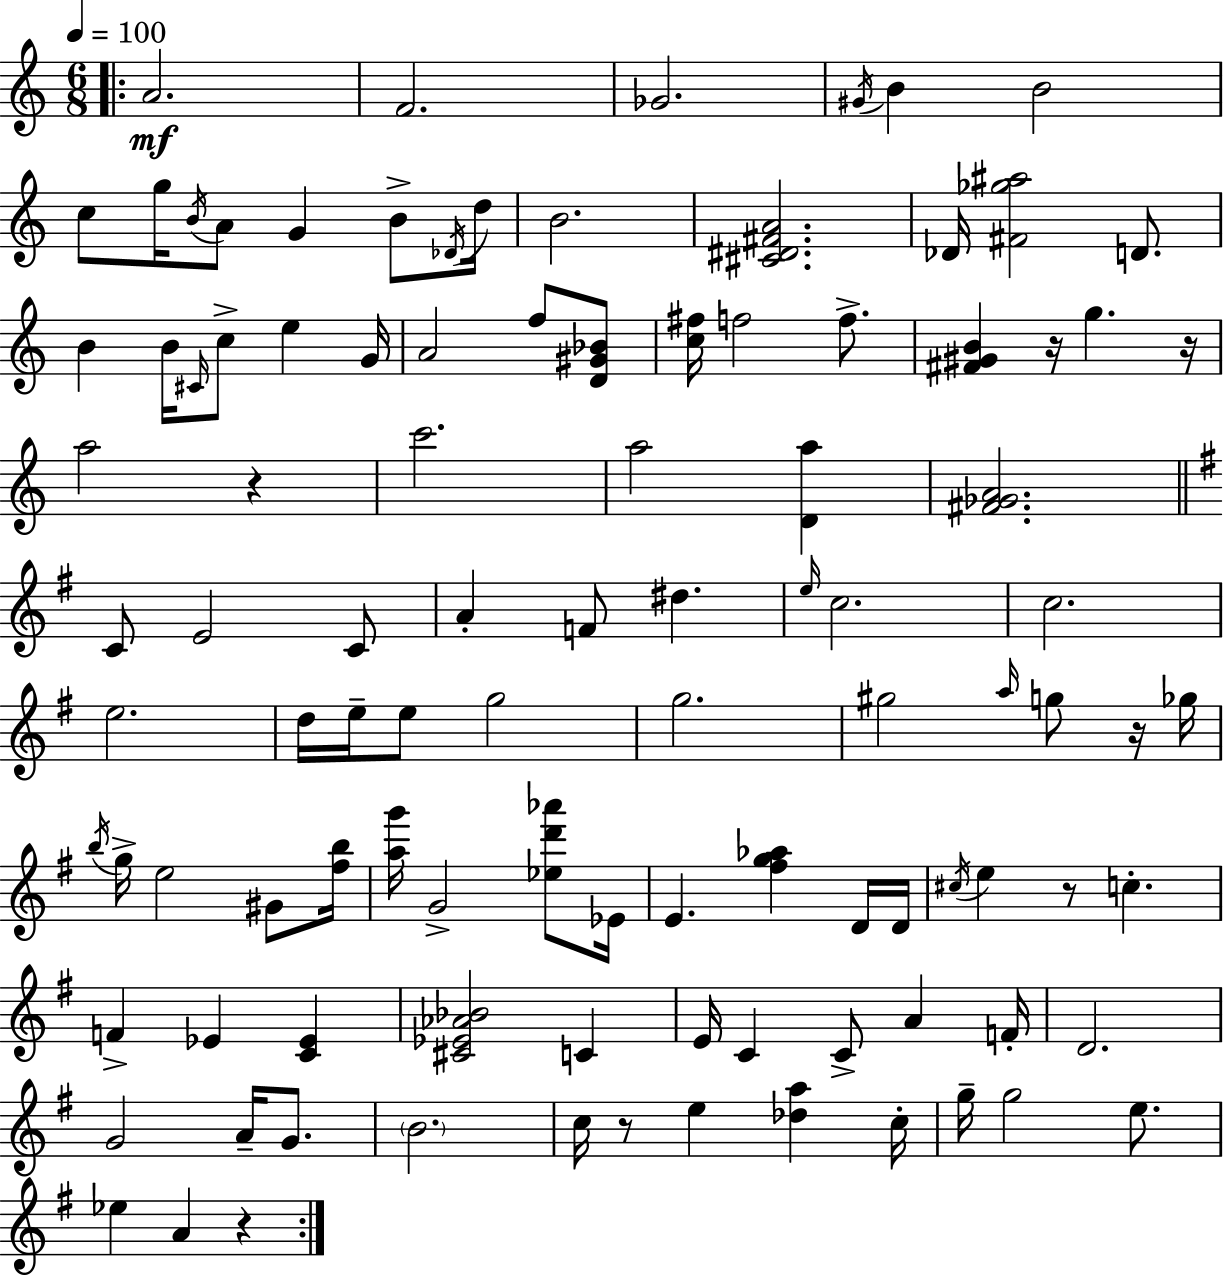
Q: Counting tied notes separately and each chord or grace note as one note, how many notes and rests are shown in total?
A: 104